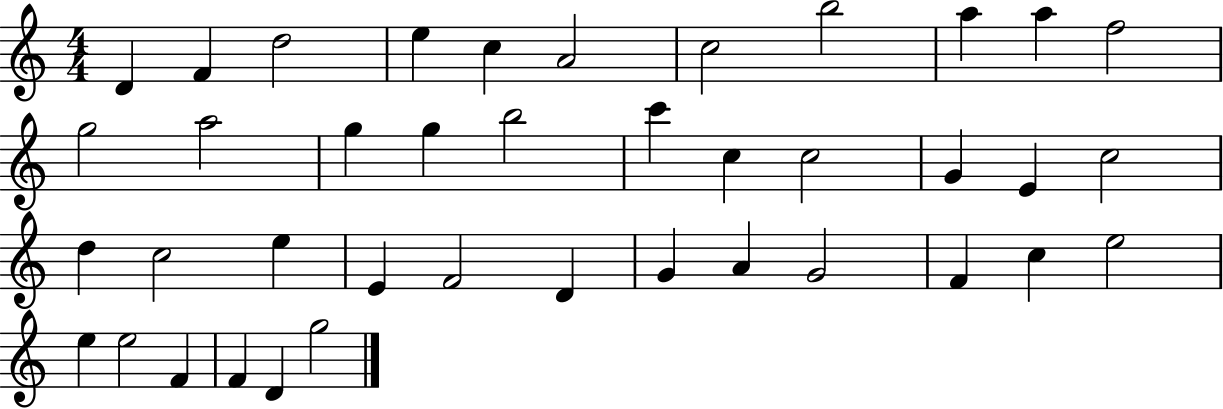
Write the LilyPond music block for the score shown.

{
  \clef treble
  \numericTimeSignature
  \time 4/4
  \key c \major
  d'4 f'4 d''2 | e''4 c''4 a'2 | c''2 b''2 | a''4 a''4 f''2 | \break g''2 a''2 | g''4 g''4 b''2 | c'''4 c''4 c''2 | g'4 e'4 c''2 | \break d''4 c''2 e''4 | e'4 f'2 d'4 | g'4 a'4 g'2 | f'4 c''4 e''2 | \break e''4 e''2 f'4 | f'4 d'4 g''2 | \bar "|."
}